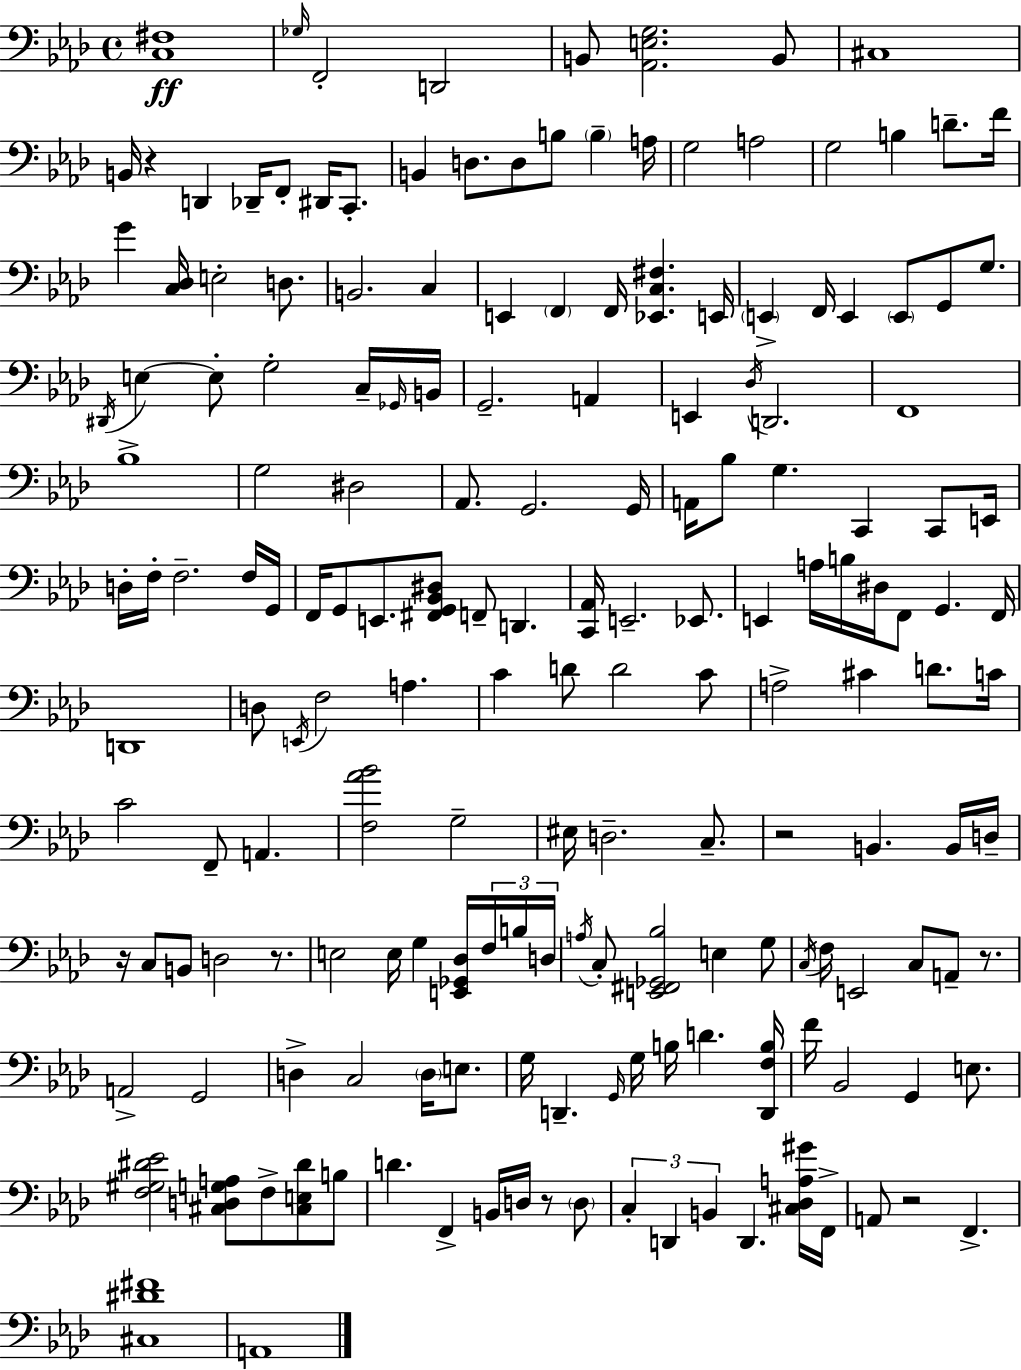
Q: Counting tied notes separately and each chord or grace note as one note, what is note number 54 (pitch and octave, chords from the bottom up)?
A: Db3